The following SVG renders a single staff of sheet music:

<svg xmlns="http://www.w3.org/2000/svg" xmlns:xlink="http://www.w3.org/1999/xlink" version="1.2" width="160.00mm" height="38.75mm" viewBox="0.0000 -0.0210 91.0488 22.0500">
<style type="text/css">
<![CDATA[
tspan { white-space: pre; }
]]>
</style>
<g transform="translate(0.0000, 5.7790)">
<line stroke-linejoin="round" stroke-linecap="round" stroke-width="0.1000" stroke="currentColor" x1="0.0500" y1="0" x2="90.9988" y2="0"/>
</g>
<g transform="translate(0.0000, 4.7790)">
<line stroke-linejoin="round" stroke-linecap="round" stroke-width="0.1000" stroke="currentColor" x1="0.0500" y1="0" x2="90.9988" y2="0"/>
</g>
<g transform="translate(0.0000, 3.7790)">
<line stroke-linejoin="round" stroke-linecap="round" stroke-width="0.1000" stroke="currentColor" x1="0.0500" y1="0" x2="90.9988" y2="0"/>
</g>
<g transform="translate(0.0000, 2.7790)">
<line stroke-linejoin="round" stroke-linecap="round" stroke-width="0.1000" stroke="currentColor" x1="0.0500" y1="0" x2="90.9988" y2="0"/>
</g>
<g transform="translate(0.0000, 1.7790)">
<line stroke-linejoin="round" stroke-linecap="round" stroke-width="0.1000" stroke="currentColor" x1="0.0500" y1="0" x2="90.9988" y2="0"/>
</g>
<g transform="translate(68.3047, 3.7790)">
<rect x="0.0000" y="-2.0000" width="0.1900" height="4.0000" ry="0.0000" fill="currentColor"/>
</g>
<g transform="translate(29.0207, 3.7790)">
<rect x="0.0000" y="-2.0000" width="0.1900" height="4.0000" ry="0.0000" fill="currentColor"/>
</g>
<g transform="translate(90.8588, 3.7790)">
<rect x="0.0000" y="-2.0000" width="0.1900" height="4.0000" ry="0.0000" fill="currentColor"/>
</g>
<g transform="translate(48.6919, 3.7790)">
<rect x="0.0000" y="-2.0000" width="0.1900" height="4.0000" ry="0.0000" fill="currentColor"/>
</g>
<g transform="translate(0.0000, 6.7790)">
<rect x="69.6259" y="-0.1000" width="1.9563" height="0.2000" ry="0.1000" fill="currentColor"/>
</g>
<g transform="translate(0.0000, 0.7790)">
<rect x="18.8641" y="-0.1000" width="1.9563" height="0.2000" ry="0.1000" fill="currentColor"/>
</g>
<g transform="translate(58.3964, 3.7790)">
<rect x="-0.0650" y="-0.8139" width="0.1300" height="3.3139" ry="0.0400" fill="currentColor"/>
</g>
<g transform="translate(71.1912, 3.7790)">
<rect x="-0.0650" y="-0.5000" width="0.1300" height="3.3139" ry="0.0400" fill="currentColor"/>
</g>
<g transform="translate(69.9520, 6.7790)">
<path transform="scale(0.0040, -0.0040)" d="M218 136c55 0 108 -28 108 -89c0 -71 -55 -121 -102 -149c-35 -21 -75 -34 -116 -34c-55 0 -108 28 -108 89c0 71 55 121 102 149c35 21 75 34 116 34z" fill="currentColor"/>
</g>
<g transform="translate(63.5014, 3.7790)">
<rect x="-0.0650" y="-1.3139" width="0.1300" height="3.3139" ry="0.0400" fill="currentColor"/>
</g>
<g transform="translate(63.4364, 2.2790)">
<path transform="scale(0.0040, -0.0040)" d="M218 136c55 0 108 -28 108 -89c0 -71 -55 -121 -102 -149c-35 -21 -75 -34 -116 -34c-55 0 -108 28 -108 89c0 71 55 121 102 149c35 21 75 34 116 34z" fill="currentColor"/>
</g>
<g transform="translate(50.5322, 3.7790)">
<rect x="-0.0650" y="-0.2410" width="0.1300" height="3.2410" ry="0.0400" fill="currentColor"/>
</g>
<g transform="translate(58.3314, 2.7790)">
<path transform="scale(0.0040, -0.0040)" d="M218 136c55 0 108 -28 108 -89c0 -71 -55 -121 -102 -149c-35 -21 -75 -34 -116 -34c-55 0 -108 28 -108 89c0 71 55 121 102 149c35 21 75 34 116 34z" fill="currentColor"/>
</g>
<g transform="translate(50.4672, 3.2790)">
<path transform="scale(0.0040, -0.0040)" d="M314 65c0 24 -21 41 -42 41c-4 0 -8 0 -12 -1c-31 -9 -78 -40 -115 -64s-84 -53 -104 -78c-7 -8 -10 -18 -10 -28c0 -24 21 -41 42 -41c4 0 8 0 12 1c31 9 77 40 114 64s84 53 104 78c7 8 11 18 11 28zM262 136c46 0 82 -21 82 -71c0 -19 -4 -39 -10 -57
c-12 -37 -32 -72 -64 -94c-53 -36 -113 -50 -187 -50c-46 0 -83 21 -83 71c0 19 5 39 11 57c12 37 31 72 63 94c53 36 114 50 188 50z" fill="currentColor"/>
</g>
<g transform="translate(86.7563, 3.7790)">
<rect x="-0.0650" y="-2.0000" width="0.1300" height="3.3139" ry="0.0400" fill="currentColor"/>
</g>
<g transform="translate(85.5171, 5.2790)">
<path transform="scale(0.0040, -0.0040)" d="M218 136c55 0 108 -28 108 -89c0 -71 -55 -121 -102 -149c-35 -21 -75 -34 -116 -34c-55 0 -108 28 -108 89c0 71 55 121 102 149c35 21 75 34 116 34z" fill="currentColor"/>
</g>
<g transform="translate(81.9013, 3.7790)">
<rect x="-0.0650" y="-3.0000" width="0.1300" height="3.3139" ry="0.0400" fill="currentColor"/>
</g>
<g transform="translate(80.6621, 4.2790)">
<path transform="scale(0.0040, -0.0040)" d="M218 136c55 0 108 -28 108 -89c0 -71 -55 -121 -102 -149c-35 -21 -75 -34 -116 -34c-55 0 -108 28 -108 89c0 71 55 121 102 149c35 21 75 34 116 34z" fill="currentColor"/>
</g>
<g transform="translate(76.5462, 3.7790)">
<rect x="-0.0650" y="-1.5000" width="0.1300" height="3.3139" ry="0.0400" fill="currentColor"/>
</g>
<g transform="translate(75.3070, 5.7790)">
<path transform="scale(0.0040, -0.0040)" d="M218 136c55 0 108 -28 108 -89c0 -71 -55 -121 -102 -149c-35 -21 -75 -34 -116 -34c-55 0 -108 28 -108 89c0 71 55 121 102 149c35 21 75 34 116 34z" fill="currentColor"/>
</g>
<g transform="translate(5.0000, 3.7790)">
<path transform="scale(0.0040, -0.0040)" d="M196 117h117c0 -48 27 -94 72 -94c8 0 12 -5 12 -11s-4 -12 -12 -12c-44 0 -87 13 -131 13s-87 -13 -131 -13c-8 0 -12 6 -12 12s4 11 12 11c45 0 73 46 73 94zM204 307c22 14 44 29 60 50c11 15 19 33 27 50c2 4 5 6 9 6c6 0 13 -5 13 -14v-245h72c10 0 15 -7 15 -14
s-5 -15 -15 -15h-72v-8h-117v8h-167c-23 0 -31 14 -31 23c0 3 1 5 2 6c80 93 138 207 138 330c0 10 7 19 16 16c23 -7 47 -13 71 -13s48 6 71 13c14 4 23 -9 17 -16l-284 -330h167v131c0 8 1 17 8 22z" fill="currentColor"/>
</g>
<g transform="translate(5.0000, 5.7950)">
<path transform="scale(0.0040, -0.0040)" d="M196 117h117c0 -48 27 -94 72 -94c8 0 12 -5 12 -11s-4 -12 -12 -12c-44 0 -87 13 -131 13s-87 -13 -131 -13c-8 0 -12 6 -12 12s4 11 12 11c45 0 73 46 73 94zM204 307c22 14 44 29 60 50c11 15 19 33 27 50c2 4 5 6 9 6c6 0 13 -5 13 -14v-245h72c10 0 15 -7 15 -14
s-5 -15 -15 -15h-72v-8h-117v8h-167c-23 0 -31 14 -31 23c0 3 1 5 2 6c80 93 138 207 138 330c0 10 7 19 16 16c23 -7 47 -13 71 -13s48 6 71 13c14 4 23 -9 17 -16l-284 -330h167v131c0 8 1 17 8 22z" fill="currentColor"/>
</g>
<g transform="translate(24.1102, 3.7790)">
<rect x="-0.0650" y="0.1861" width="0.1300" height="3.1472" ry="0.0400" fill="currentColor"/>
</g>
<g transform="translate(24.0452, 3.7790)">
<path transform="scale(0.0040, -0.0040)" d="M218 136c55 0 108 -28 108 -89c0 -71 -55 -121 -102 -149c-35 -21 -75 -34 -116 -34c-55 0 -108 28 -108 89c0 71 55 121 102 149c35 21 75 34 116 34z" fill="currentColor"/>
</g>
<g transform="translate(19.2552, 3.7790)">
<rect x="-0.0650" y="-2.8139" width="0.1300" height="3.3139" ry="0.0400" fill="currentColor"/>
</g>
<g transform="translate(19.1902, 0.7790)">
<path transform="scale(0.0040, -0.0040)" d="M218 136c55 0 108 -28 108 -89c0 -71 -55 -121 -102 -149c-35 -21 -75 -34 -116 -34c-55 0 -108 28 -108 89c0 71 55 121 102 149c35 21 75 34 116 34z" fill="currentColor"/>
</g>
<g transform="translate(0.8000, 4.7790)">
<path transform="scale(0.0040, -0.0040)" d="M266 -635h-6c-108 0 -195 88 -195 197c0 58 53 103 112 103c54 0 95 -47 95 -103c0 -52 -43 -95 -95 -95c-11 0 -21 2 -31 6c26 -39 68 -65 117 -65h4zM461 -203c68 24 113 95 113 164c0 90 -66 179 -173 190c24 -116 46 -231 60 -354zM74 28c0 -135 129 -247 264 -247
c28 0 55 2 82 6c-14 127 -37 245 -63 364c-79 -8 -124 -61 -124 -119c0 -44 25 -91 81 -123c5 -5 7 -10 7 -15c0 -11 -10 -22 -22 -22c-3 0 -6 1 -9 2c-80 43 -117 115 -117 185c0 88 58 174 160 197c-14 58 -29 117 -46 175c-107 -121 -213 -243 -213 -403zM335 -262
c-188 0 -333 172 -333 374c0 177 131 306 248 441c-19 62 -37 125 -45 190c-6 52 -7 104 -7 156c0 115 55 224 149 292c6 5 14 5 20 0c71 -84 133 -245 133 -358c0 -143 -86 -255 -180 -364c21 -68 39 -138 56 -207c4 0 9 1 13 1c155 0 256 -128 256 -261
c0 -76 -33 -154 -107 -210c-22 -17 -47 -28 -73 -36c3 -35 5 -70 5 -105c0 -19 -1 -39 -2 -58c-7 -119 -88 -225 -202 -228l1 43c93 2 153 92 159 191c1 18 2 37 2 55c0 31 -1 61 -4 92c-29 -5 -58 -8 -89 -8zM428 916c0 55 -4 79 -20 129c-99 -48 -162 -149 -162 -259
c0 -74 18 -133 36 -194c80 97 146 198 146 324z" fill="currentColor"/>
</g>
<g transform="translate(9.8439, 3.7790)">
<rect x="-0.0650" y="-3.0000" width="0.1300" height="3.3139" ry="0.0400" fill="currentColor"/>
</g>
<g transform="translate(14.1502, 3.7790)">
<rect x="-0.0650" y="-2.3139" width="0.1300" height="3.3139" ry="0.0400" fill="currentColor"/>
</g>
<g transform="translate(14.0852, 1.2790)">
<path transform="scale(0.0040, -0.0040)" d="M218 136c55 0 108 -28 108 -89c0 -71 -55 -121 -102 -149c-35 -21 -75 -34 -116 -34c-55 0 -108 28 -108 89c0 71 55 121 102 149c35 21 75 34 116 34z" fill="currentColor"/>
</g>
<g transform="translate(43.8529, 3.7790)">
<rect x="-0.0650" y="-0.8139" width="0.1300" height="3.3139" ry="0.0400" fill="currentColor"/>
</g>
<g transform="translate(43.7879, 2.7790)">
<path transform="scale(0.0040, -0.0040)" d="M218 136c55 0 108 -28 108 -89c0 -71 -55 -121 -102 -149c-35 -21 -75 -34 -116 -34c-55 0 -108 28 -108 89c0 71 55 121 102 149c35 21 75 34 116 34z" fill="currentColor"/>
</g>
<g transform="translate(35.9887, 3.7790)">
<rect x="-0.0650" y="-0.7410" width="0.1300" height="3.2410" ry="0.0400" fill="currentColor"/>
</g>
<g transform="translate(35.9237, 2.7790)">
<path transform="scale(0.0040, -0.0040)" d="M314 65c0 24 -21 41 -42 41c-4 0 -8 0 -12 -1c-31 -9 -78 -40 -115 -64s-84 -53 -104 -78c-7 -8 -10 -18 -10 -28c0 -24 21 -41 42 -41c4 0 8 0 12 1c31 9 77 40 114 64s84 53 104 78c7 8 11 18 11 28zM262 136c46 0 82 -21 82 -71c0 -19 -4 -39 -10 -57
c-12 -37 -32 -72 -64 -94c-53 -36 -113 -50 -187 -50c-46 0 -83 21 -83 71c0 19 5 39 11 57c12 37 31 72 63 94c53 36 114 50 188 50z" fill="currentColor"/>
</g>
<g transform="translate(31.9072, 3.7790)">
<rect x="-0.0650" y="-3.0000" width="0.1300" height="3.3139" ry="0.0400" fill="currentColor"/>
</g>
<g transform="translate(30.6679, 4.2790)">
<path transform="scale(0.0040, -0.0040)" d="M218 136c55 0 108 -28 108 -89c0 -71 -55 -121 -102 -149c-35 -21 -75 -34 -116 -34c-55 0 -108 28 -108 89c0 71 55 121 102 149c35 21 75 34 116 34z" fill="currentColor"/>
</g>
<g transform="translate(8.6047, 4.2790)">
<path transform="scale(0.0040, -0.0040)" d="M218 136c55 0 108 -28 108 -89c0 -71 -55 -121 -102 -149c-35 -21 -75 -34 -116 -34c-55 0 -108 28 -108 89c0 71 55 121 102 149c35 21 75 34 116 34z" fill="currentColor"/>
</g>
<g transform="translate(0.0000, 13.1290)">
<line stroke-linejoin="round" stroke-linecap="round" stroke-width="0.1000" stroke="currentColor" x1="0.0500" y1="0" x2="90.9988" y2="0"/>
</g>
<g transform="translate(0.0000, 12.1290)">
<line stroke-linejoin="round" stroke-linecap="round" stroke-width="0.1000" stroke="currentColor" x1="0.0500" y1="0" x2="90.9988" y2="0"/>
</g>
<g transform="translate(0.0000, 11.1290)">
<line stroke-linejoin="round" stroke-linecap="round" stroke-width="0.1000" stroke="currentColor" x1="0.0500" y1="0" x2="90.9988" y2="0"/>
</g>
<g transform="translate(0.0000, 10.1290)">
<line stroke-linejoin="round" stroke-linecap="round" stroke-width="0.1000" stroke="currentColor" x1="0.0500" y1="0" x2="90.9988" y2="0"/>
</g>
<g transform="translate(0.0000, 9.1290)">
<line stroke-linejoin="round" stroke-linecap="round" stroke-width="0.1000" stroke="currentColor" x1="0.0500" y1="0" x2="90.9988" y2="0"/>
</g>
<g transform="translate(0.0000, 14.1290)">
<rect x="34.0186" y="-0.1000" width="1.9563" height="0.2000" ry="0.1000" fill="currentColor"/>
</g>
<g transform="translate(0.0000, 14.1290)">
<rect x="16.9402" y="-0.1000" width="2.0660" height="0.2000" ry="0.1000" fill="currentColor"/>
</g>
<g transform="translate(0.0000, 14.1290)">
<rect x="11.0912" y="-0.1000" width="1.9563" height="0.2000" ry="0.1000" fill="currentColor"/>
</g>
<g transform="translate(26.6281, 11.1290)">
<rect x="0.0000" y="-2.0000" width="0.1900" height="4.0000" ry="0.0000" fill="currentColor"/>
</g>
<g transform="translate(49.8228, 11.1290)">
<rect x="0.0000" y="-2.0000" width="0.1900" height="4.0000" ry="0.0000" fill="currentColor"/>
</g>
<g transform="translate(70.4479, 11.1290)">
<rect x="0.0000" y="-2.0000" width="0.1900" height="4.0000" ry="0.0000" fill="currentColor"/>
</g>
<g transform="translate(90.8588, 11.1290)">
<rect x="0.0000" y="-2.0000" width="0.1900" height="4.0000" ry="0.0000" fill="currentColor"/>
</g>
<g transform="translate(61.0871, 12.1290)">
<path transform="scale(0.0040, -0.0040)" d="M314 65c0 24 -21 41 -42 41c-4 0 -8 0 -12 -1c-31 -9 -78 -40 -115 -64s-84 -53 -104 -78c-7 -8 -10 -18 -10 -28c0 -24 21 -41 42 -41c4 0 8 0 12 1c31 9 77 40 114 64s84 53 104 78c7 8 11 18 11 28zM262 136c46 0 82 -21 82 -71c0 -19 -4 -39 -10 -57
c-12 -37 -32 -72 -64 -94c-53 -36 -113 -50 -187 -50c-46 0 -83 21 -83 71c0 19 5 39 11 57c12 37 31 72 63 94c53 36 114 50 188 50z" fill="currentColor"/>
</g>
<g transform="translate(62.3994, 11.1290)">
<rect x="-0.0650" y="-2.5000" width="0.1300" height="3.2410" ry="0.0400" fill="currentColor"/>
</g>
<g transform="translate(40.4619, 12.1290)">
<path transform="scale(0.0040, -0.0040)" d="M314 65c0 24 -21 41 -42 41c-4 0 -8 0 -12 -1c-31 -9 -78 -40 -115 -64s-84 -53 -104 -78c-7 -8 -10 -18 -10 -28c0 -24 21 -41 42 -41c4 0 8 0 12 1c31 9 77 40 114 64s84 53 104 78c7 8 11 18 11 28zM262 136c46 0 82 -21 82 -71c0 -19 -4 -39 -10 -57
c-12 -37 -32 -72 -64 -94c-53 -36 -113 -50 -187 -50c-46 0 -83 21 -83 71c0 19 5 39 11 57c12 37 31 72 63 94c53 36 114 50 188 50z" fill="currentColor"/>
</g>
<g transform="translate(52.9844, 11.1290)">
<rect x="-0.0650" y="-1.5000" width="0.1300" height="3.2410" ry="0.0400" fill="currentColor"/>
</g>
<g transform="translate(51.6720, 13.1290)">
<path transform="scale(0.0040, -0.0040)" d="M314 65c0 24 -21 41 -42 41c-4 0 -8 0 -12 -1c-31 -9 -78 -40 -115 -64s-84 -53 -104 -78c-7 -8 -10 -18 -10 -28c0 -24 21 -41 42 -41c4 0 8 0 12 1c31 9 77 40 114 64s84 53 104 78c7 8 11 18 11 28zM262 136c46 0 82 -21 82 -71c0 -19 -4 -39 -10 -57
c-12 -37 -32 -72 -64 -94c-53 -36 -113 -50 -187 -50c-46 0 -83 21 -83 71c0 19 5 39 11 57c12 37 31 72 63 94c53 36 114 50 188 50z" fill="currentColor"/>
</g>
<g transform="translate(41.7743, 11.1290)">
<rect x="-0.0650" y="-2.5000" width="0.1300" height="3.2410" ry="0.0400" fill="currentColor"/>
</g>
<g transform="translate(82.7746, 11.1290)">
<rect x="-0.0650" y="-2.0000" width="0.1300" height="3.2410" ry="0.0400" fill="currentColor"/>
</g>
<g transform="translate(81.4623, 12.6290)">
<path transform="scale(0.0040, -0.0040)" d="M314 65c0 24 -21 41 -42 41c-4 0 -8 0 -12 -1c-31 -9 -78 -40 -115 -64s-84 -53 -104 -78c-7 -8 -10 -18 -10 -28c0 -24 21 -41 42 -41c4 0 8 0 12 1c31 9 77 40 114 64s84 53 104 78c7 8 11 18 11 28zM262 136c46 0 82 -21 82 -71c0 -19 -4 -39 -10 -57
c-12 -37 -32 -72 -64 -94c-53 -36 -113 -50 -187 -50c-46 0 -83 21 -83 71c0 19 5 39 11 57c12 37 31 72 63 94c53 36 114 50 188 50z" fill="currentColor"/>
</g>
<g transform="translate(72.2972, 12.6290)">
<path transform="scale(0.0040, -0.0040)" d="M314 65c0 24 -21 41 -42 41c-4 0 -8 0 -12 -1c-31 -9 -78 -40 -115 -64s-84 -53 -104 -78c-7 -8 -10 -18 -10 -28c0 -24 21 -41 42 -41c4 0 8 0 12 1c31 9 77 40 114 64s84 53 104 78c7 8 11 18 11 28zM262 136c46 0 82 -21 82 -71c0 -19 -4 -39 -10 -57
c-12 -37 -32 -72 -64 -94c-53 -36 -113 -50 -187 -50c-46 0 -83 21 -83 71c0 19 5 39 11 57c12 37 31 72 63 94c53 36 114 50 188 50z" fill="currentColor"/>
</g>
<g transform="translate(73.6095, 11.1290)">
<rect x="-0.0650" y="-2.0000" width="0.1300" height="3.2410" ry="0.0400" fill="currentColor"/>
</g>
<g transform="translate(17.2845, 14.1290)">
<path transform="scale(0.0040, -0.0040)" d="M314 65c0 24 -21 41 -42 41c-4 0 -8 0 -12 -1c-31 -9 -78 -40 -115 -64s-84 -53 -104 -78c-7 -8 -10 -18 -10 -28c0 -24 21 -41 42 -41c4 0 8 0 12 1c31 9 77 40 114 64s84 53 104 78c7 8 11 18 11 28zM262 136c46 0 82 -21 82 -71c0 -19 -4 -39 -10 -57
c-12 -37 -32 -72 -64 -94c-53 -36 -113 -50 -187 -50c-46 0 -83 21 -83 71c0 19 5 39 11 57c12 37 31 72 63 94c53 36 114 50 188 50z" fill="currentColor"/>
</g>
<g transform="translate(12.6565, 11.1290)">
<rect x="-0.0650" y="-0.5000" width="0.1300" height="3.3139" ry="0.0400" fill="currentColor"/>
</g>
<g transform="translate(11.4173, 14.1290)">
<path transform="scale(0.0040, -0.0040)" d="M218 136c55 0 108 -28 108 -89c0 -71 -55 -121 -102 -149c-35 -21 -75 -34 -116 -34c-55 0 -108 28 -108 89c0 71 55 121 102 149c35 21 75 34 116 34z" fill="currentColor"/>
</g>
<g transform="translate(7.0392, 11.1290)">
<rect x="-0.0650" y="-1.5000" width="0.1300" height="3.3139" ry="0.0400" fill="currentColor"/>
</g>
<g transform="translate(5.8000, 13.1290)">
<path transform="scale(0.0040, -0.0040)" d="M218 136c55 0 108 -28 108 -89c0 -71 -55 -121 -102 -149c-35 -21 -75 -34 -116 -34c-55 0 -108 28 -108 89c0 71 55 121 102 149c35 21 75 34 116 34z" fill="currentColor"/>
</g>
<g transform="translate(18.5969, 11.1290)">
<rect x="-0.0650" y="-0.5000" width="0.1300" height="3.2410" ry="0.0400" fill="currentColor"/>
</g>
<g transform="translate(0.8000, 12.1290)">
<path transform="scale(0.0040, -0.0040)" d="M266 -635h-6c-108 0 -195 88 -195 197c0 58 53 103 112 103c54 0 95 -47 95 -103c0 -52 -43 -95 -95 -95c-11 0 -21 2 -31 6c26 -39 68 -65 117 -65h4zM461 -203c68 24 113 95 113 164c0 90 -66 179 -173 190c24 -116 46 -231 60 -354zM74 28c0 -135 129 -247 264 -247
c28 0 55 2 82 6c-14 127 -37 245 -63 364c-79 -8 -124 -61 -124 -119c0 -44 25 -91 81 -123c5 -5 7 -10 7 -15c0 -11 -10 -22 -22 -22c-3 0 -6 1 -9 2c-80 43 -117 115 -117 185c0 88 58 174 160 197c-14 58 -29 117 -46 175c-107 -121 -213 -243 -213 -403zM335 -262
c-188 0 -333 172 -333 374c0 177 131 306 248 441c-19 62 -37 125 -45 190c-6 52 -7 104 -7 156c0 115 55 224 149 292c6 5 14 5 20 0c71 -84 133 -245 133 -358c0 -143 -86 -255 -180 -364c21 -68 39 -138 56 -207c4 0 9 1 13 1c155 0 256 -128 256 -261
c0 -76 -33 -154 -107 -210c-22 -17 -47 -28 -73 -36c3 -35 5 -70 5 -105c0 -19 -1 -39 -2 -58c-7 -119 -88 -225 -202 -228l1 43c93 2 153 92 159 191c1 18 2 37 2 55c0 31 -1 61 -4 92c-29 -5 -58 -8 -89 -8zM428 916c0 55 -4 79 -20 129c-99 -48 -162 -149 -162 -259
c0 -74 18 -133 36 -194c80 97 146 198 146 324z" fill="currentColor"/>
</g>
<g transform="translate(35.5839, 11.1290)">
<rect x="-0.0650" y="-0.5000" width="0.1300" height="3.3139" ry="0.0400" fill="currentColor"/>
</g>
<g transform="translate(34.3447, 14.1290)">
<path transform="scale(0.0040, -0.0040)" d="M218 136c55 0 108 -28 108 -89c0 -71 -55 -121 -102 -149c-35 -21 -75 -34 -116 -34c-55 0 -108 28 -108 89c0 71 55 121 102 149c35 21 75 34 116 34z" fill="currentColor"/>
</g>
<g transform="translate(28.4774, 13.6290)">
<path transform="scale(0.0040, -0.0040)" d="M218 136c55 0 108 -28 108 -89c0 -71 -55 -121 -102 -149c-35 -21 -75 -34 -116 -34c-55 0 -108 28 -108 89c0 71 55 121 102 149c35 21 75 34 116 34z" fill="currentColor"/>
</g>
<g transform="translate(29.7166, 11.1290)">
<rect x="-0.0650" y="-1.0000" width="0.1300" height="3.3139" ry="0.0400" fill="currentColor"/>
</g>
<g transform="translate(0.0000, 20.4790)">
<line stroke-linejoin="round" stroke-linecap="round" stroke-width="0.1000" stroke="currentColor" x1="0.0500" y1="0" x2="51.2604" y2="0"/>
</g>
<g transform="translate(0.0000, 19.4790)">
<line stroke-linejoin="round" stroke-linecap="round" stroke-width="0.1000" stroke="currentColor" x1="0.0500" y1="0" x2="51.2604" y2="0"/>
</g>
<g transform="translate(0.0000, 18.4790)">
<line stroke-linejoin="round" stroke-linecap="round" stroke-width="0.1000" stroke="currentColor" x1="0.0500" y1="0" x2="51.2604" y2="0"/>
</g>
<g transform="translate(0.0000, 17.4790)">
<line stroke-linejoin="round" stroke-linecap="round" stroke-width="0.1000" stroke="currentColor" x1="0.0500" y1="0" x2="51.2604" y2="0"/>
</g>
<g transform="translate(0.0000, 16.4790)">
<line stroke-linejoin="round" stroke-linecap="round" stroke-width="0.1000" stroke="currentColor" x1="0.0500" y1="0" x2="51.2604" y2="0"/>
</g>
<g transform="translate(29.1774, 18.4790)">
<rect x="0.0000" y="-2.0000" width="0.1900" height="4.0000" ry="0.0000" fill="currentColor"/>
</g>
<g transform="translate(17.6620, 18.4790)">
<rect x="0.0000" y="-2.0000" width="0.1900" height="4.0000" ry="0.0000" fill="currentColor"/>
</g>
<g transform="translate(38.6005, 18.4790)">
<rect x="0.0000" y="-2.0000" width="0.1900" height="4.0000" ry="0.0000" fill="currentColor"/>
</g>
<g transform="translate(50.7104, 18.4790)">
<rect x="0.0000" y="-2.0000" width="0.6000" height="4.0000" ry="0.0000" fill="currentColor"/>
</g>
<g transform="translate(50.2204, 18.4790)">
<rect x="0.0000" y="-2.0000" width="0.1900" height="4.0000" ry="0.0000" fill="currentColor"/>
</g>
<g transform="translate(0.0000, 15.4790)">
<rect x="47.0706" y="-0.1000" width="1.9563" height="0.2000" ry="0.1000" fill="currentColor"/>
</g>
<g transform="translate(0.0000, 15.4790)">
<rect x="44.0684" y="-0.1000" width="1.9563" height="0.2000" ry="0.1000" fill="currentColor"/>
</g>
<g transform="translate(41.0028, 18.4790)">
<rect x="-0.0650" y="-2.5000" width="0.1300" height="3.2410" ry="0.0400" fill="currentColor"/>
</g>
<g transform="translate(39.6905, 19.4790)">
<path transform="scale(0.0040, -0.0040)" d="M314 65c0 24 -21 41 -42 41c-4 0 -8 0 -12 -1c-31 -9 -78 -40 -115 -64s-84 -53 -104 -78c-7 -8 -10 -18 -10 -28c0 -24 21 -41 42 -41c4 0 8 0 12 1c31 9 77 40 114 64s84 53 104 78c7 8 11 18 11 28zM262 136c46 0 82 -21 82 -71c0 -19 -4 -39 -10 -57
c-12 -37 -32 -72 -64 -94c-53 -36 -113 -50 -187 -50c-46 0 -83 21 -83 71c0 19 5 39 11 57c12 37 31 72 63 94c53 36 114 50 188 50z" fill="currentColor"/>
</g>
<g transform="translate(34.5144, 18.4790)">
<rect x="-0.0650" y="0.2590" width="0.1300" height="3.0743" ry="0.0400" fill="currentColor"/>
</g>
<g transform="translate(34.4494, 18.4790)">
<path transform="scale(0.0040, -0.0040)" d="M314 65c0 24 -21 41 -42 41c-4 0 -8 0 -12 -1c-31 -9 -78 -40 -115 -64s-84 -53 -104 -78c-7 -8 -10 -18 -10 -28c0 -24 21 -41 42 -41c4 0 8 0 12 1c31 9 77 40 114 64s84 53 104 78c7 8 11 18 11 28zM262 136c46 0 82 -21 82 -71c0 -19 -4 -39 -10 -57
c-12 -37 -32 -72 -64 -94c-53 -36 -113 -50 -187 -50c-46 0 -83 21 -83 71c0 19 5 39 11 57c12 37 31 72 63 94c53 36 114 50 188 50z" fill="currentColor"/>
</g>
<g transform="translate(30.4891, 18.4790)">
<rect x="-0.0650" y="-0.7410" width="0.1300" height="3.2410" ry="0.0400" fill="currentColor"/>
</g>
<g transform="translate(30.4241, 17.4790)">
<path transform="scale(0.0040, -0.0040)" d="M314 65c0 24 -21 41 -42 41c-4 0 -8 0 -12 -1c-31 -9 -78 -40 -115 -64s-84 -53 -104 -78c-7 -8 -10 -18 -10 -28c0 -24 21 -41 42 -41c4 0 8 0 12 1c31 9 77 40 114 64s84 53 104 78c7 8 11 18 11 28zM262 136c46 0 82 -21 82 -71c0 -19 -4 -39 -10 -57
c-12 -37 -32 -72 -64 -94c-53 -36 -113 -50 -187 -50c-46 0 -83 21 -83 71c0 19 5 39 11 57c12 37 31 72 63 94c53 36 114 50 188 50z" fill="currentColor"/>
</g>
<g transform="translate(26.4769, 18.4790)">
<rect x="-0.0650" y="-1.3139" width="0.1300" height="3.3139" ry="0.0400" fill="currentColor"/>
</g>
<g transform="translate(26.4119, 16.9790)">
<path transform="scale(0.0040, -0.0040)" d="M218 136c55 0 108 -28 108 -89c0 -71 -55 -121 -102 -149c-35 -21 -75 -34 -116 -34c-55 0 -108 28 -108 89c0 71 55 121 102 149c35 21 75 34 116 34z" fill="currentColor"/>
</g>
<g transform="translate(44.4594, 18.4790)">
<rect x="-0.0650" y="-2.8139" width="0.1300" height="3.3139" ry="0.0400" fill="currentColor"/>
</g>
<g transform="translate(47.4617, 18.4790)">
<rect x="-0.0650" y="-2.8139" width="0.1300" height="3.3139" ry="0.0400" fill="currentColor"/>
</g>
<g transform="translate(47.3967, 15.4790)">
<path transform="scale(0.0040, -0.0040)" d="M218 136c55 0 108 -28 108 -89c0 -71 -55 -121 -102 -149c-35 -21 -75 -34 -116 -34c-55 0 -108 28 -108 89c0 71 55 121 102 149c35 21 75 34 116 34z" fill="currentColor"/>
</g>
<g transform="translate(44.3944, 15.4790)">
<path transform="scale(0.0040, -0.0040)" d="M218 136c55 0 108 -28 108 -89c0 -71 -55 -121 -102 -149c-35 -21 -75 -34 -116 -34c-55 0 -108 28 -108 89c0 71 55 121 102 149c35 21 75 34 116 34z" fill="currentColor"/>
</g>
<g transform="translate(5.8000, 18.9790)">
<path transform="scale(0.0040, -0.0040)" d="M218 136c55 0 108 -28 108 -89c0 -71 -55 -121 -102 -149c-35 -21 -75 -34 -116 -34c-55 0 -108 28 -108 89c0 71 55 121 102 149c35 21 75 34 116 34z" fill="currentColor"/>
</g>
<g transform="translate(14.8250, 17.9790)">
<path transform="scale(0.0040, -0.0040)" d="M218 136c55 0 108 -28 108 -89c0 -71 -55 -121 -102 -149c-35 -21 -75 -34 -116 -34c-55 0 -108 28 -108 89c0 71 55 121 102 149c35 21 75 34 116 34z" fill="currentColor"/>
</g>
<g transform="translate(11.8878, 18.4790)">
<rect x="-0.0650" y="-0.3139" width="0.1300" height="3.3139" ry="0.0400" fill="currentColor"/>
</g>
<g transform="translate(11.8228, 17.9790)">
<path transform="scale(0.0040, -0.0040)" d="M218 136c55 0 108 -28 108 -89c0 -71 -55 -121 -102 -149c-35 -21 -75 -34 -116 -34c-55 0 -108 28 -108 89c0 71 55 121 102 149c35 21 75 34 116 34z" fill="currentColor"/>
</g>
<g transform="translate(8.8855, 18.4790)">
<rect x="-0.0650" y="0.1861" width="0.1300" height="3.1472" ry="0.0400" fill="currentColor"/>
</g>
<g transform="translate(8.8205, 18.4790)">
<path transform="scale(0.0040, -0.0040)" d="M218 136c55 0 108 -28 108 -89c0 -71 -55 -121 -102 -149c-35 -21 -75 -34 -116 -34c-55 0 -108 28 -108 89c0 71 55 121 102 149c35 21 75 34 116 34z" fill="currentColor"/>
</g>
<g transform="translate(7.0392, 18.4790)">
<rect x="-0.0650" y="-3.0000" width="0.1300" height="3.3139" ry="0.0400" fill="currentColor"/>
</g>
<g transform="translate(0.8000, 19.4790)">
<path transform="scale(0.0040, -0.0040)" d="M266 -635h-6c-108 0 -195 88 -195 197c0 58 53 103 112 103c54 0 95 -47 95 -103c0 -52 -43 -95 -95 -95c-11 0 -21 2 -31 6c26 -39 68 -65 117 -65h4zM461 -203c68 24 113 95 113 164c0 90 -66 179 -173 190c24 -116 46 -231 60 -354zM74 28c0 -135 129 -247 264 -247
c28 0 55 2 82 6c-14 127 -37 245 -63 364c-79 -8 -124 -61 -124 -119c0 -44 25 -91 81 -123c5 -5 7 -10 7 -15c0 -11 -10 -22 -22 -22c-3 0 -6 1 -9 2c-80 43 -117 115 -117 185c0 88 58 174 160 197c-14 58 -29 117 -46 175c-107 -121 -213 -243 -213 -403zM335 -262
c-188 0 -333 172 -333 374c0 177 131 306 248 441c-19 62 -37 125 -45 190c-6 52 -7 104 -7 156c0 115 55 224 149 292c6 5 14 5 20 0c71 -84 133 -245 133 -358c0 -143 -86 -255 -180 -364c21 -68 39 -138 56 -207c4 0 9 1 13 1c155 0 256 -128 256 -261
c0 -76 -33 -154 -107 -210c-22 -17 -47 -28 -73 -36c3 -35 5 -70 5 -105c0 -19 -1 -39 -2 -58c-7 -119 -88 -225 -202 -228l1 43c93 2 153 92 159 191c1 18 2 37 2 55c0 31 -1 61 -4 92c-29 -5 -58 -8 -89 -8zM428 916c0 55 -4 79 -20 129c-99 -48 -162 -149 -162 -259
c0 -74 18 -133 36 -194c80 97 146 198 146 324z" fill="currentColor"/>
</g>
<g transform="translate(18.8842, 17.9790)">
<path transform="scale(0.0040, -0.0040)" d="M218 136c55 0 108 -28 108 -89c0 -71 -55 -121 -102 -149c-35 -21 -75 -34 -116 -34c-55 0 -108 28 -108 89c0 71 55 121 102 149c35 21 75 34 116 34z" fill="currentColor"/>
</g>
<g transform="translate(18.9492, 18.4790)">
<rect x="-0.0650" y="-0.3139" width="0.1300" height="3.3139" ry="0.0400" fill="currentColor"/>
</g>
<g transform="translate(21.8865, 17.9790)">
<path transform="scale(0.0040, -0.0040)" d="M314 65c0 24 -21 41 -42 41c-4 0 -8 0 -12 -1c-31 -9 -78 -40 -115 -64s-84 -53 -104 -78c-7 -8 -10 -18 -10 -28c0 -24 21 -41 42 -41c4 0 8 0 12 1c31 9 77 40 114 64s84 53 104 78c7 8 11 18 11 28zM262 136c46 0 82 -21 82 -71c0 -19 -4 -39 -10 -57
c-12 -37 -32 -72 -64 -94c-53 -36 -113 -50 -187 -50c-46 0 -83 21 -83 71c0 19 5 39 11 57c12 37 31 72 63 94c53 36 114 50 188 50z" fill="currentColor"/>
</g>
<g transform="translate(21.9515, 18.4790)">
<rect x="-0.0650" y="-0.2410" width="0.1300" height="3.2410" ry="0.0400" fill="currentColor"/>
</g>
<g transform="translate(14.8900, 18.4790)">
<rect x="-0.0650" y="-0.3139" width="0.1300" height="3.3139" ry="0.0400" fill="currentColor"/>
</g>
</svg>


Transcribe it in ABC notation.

X:1
T:
M:4/4
L:1/8
K:C
A2 g2 a2 B2 | A2 d4 d2 | c4 d2 e2 | C2 E2 A2 F2 |
E2 C2 C4 | D2 C2 G4 | E4 G4 | F4 F4 |
A2 B2 c2 c2 | c2 c4 e2 | d4 B4 | G4 a2 a2 |]